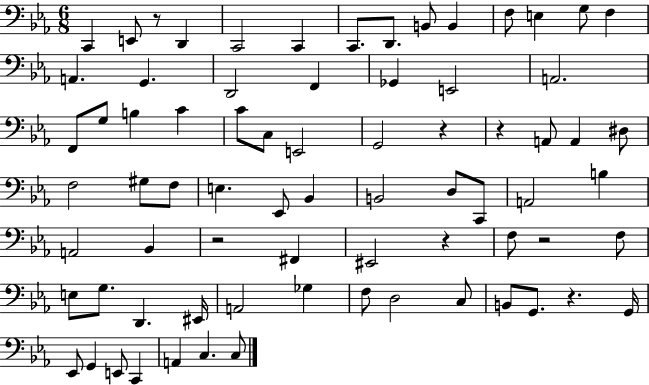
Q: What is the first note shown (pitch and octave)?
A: C2